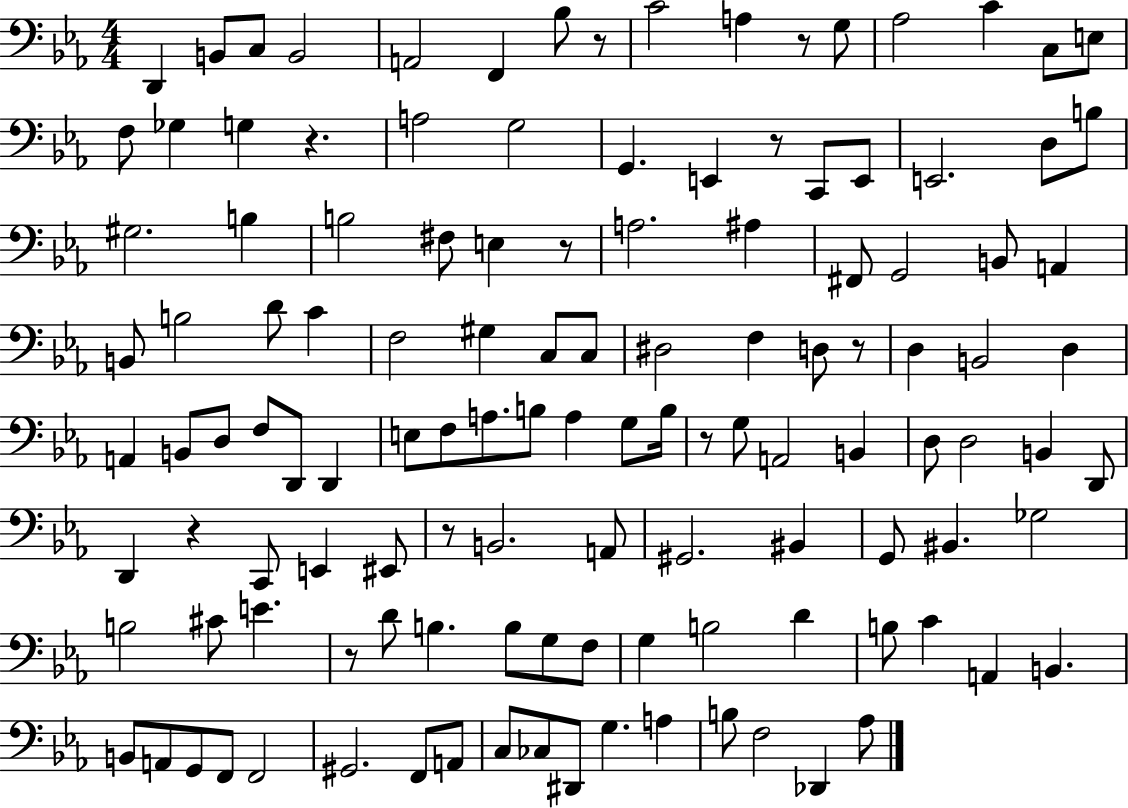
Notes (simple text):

D2/q B2/e C3/e B2/h A2/h F2/q Bb3/e R/e C4/h A3/q R/e G3/e Ab3/h C4/q C3/e E3/e F3/e Gb3/q G3/q R/q. A3/h G3/h G2/q. E2/q R/e C2/e E2/e E2/h. D3/e B3/e G#3/h. B3/q B3/h F#3/e E3/q R/e A3/h. A#3/q F#2/e G2/h B2/e A2/q B2/e B3/h D4/e C4/q F3/h G#3/q C3/e C3/e D#3/h F3/q D3/e R/e D3/q B2/h D3/q A2/q B2/e D3/e F3/e D2/e D2/q E3/e F3/e A3/e. B3/e A3/q G3/e B3/s R/e G3/e A2/h B2/q D3/e D3/h B2/q D2/e D2/q R/q C2/e E2/q E#2/e R/e B2/h. A2/e G#2/h. B#2/q G2/e B#2/q. Gb3/h B3/h C#4/e E4/q. R/e D4/e B3/q. B3/e G3/e F3/e G3/q B3/h D4/q B3/e C4/q A2/q B2/q. B2/e A2/e G2/e F2/e F2/h G#2/h. F2/e A2/e C3/e Cb3/e D#2/e G3/q. A3/q B3/e F3/h Db2/q Ab3/e